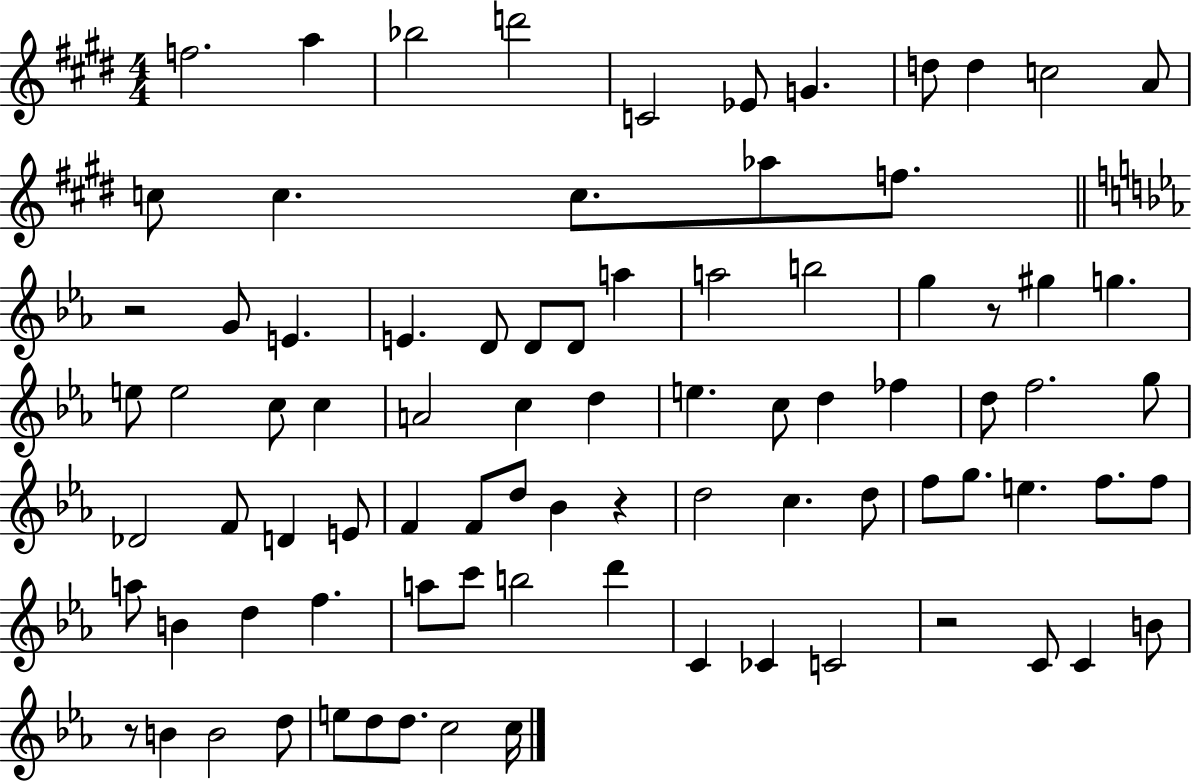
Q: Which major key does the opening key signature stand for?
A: E major